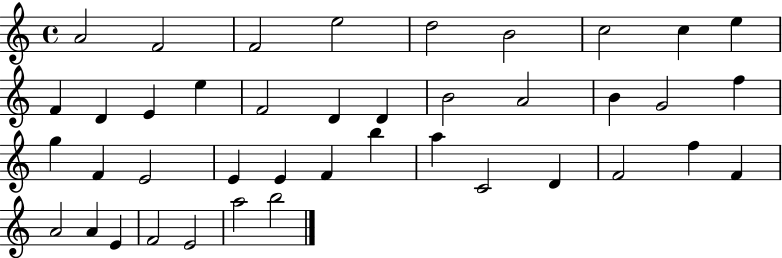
A4/h F4/h F4/h E5/h D5/h B4/h C5/h C5/q E5/q F4/q D4/q E4/q E5/q F4/h D4/q D4/q B4/h A4/h B4/q G4/h F5/q G5/q F4/q E4/h E4/q E4/q F4/q B5/q A5/q C4/h D4/q F4/h F5/q F4/q A4/h A4/q E4/q F4/h E4/h A5/h B5/h